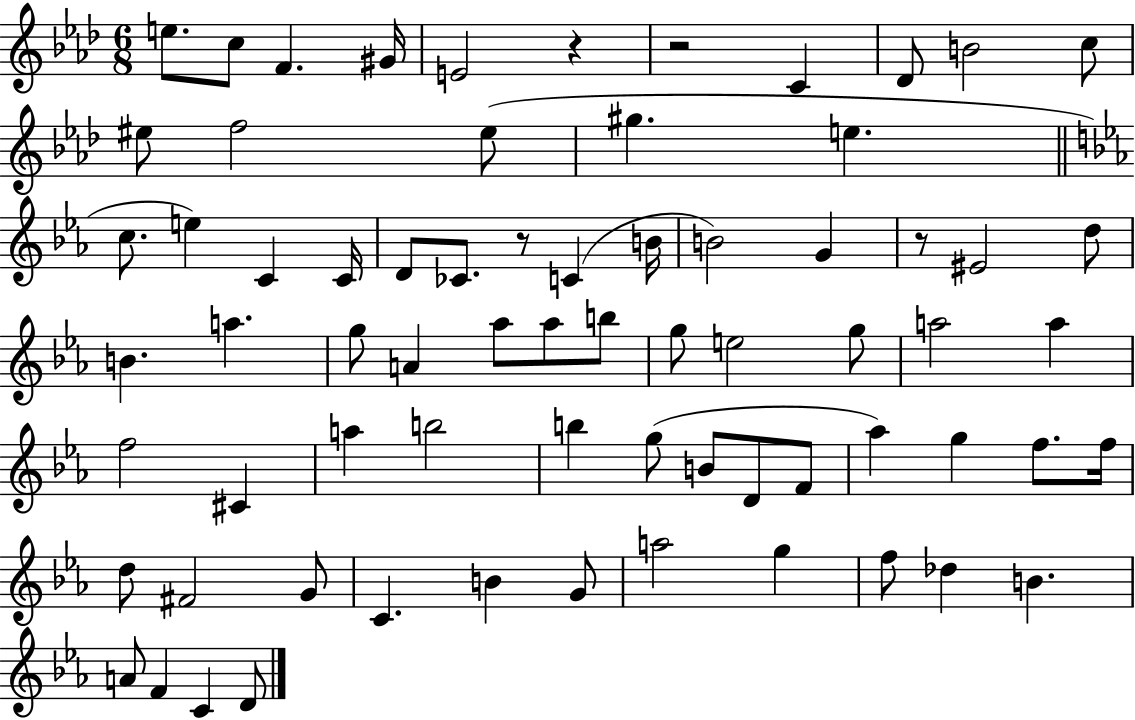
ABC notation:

X:1
T:
M:6/8
L:1/8
K:Ab
=e3/2 c F3 ^G/2 | =E4 z2 | z4 C2 | D =B4 c |
^e f4 (^e | ^g3 =e3 ||
K:Eb
c3/2 =e2) C2 C/2 | D _C3/2 z (=C2 =B/2 | =B4) G2 | z ^E4 d |
=B3 =a3 | g =A2 _a _a =b | g =e4 g | =a4 =a2 |
f4 ^C2 | =a2 =b4 | =b2 (g =B D F | a2) g2 f3/2 f/2 |
d ^F4 G | C3 =B2 G | =a4 g2 | f _d2 =B3 |
=A F2 C2 D |]